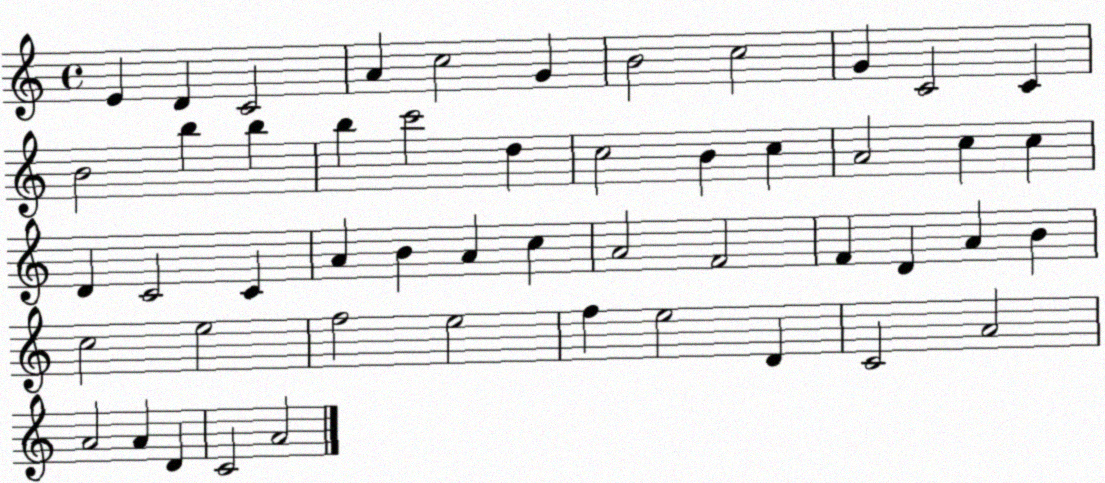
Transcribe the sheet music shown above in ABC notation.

X:1
T:
M:C
L:1/8
K:C
E2 D2 C4 | A2 c4 G2 | B4 c4 | G2 C4 C2 |
B4 b2 b2 | b2 c'4 d2 | c4 B2 c2 | A4 c2 c2 |
D2 C4 C2 | A2 B2 A2 c2 | A4 F4 | F2 D2 A2 B2 |
c4 e4 | f4 e4 | f2 e4 D2 | C4 A4 |
A4 A2 D2 | C4 A4 |]